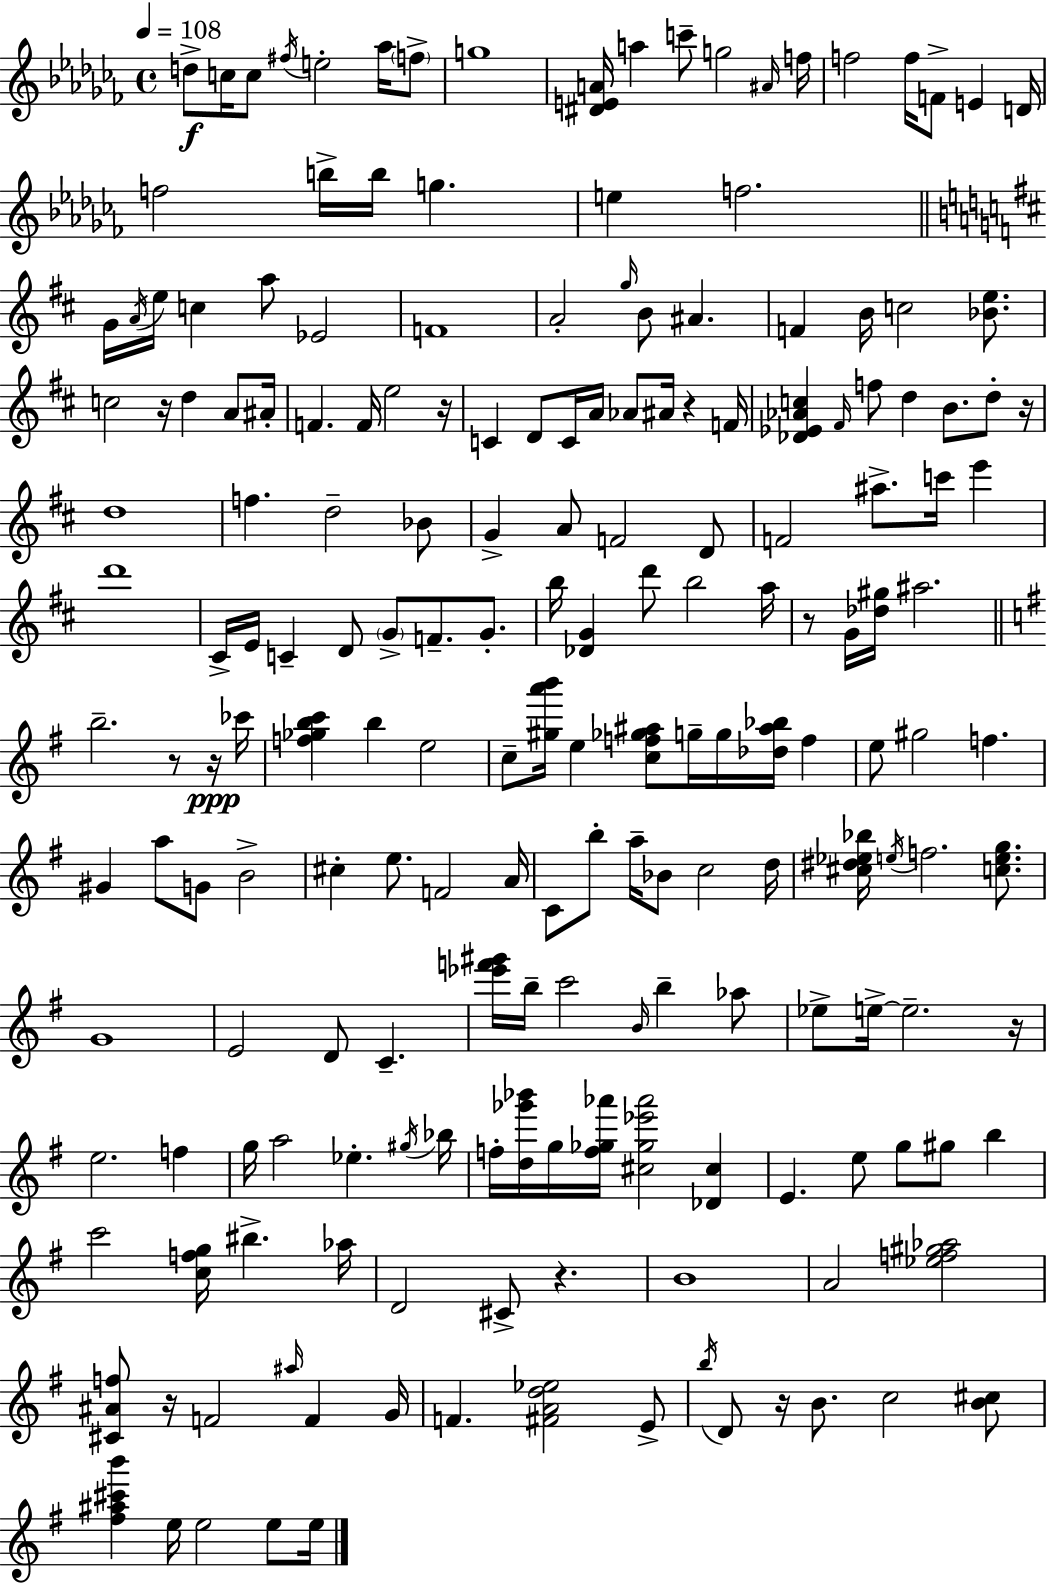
{
  \clef treble
  \time 4/4
  \defaultTimeSignature
  \key aes \minor
  \tempo 4 = 108
  d''8->\f c''16 c''8 \acciaccatura { fis''16 } e''2-. aes''16 \parenthesize f''8-> | g''1 | <dis' e' a'>16 a''4 c'''8-- g''2 \grace { ais'16 } f''16 | f''2 f''16 f'8-> e'4 d'16 | \break f''2 b''16-> b''16 g''4. | e''4 f''2. | \bar "||" \break \key d \major g'16 \acciaccatura { a'16 } e''16 c''4 a''8 ees'2 | f'1 | a'2-. \grace { g''16 } b'8 ais'4. | f'4 b'16 c''2 <bes' e''>8. | \break c''2 r16 d''4 a'8 ais'16-. | f'4. f'16 e''2 r16 | c'4 d'8 c'16 a'16 aes'8 ais'16 r4 f'16 | <des' ees' aes' c''>4 \grace { fis'16 } f''8 d''4 b'8. d''8-. r16 | \break d''1 | f''4. d''2-- bes'8 | g'4-> a'8 f'2 d'8 | f'2 ais''8.-> c'''16 e'''4 | \break d'''1 | cis'16-> e'16 c'4-- d'8 \parenthesize g'8-> f'8.-- g'8.-. | b''16 <des' g'>4 d'''8 b''2 a''16 | r8 g'16 <des'' gis''>16 ais''2. | \break \bar "||" \break \key g \major b''2.-- r8 r16\ppp ces'''16 | <f'' ges'' b'' c'''>4 b''4 e''2 | c''8-- <gis'' a''' b'''>16 e''4 <c'' f'' ges'' ais''>8 g''16-- g''16 <des'' ais'' bes''>16 f''4 | e''8 gis''2 f''4. | \break gis'4 a''8 g'8 b'2-> | cis''4-. e''8. f'2 a'16 | c'8 b''8-. a''16-- bes'8 c''2 d''16 | <cis'' dis'' ees'' bes''>16 \acciaccatura { e''16 } f''2. <c'' e'' g''>8. | \break g'1 | e'2 d'8 c'4.-- | <ees''' f''' gis'''>16 b''16-- c'''2 \grace { b'16 } b''4-- aes''8 | ees''8-> e''16->~ e''2.-- r16 | \break e''2. f''4 | g''16 a''2 ees''4.-. \acciaccatura { gis''16 } bes''16 | f''16-. <d'' ges''' bes'''>16 g''16 <f'' ges'' aes'''>16 <cis'' ges'' ees''' aes'''>2 <des' cis''>4 | e'4. e''8 g''8 gis''8 b''4 | \break c'''2 <c'' f'' g''>16 bis''4.-> aes''16 | d'2 cis'8-> r4. | b'1 | a'2 <ees'' f'' gis'' aes''>2 | \break <cis' ais' f''>8 r16 f'2 \grace { ais''16 } f'4 g'16 | f'4. <fis' a' d'' ees''>2 e'8-> | \acciaccatura { b''16 } d'8 r16 b'8. c''2 <b' cis''>8 | <fis'' ais'' cis''' b'''>4 e''16 e''2 e''8 e''16 | \break \bar "|."
}